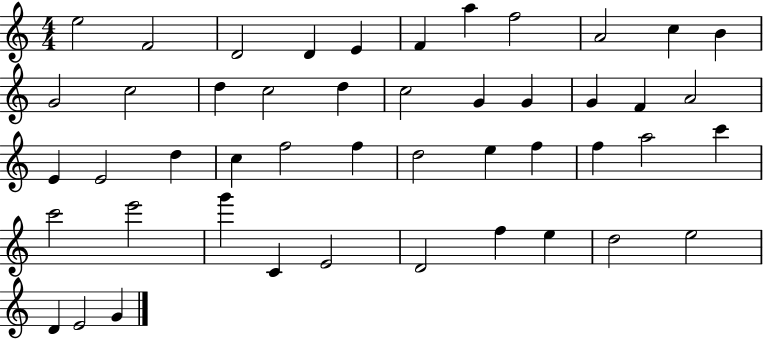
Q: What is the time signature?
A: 4/4